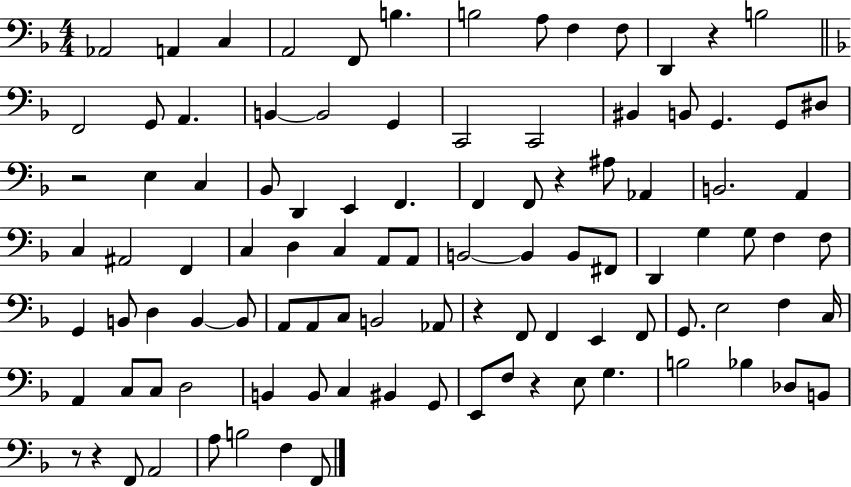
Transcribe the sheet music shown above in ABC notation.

X:1
T:
M:4/4
L:1/8
K:F clef=bass
_A,,4 =A,,2 C,2 | A,,4 F,, =B,3 | =B,4 A, F,2 F, | D,,2 z2 =B,4 ||
K:Dm clef=bass
F,,4 G,, A,,3 | =B,,2- =B,,4 G,,2 | C,,4 C,,4 | ^B,,2 =B,, G,,3 G,, ^D, |
z4 E,2 C,2 | B,, D,,2 E,,2 F,,3 | F,,2 F,, z2 ^A, _A,,2 | =B,,6 A,,2 |
C,2 ^A,,4 F,,2 | C,2 D,2 C,2 A,, A,, | =B,,4- =B,,2 =B,, ^F,, | D,,2 G,2 G, F,2 F, |
G,,2 =B,, D,2 =B,,2- =B,, | A,, A,, C, =B,,4 _A,, | z2 F,, F,,2 E,,2 F,, | G,,3/2 E,4 F,2 C,/2 |
A,,2 C, C, D,4 | =B,,2 =B,, C,2 ^B,,2 G,, | E,, F, z2 E, G,3 | =B,4 _B,2 _D, =B,, |
z z2 F,, A,,4 | A, =B,4 F,2 F,, |]